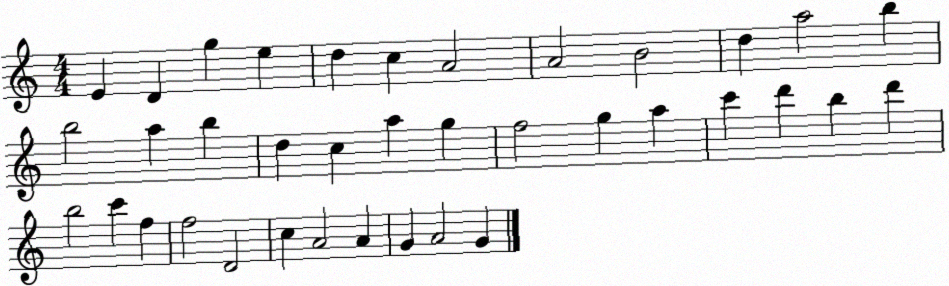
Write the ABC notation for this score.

X:1
T:
M:4/4
L:1/8
K:C
E2 D2 g2 e2 | d2 c2 A4 | A4 B4 | d2 a4 b2 |
b4 a2 b2 | d2 c2 a2 g2 | f4 g2 a2 | c'2 d'2 b2 d'2 |
b4 c'2 f2 | f4 D4 | c2 A4 A2 | G2 A4 G2 |]